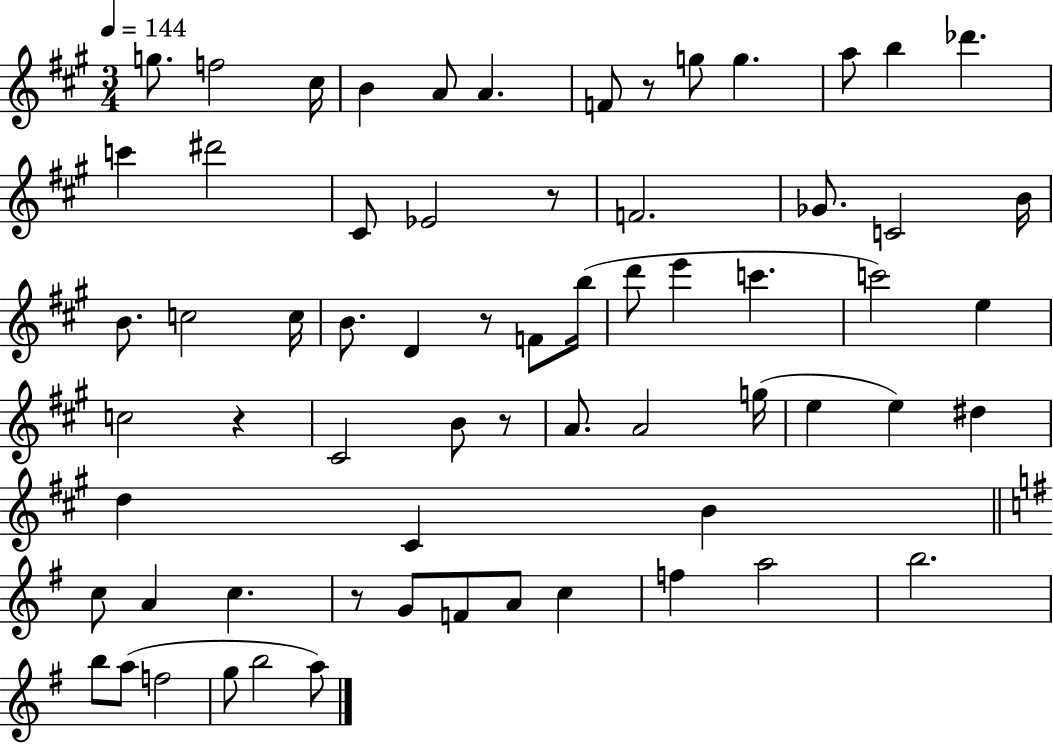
{
  \clef treble
  \numericTimeSignature
  \time 3/4
  \key a \major
  \tempo 4 = 144
  g''8. f''2 cis''16 | b'4 a'8 a'4. | f'8 r8 g''8 g''4. | a''8 b''4 des'''4. | \break c'''4 dis'''2 | cis'8 ees'2 r8 | f'2. | ges'8. c'2 b'16 | \break b'8. c''2 c''16 | b'8. d'4 r8 f'8 b''16( | d'''8 e'''4 c'''4. | c'''2) e''4 | \break c''2 r4 | cis'2 b'8 r8 | a'8. a'2 g''16( | e''4 e''4) dis''4 | \break d''4 cis'4 b'4 | \bar "||" \break \key g \major c''8 a'4 c''4. | r8 g'8 f'8 a'8 c''4 | f''4 a''2 | b''2. | \break b''8 a''8( f''2 | g''8 b''2 a''8) | \bar "|."
}